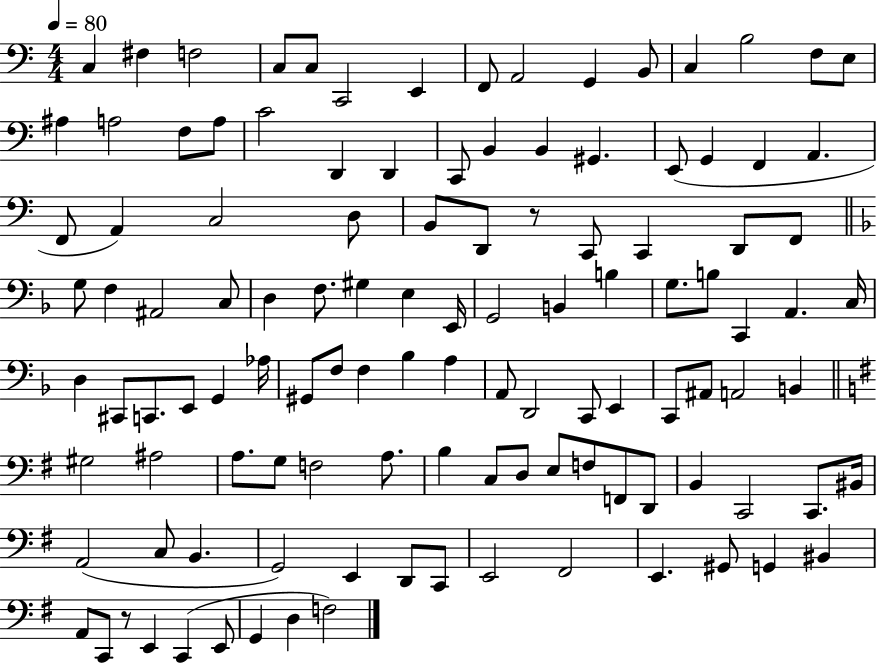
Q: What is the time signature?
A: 4/4